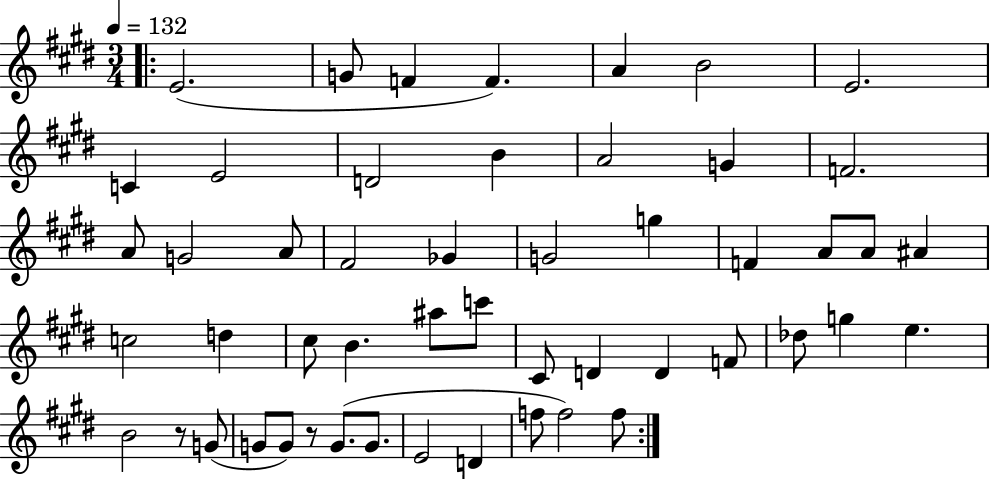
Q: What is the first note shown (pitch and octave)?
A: E4